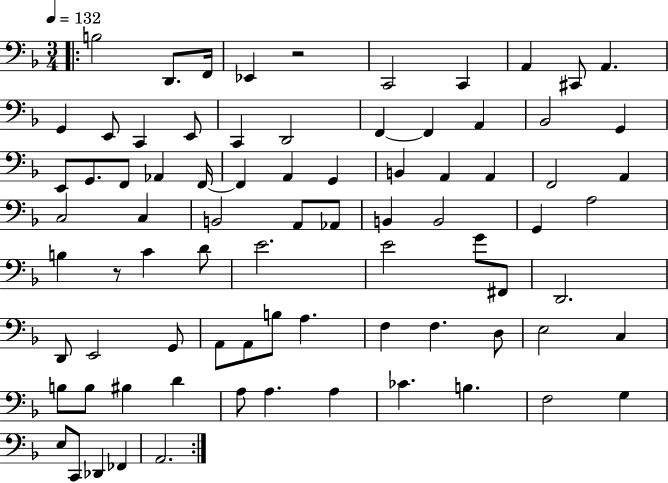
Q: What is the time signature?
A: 3/4